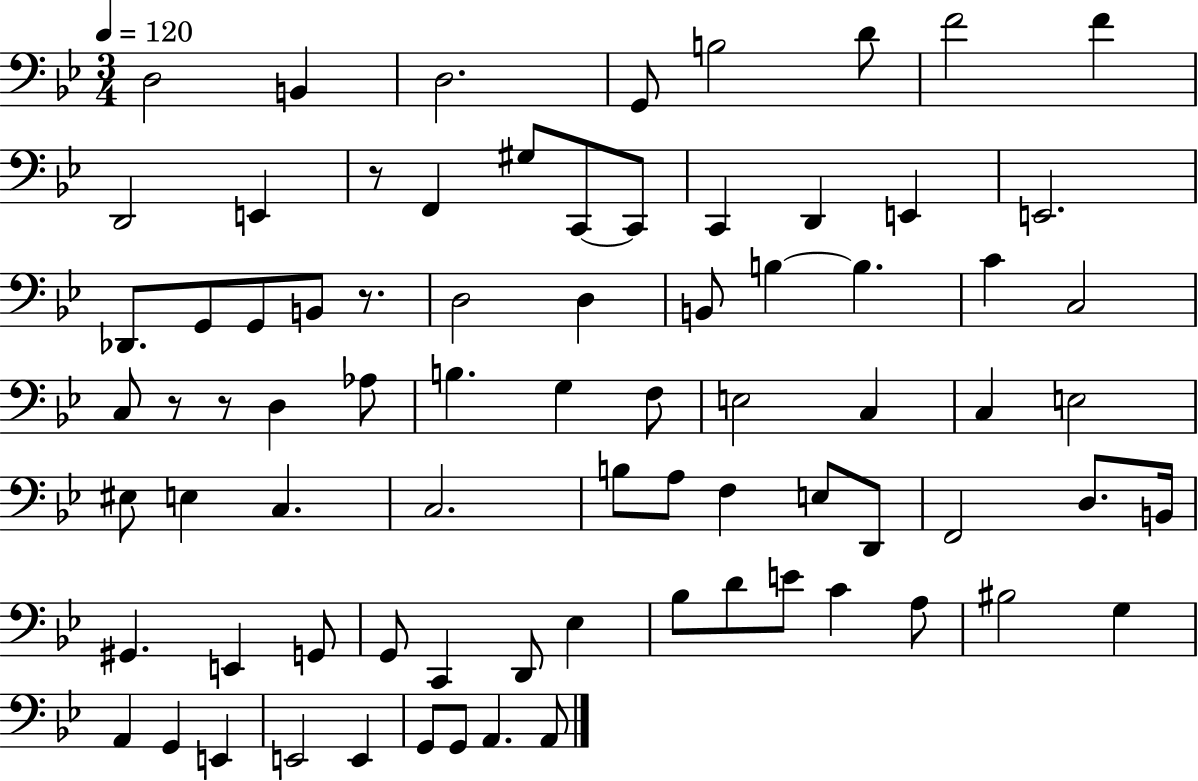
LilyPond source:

{
  \clef bass
  \numericTimeSignature
  \time 3/4
  \key bes \major
  \tempo 4 = 120
  d2 b,4 | d2. | g,8 b2 d'8 | f'2 f'4 | \break d,2 e,4 | r8 f,4 gis8 c,8~ c,8 | c,4 d,4 e,4 | e,2. | \break des,8. g,8 g,8 b,8 r8. | d2 d4 | b,8 b4~ b4. | c'4 c2 | \break c8 r8 r8 d4 aes8 | b4. g4 f8 | e2 c4 | c4 e2 | \break eis8 e4 c4. | c2. | b8 a8 f4 e8 d,8 | f,2 d8. b,16 | \break gis,4. e,4 g,8 | g,8 c,4 d,8 ees4 | bes8 d'8 e'8 c'4 a8 | bis2 g4 | \break a,4 g,4 e,4 | e,2 e,4 | g,8 g,8 a,4. a,8 | \bar "|."
}